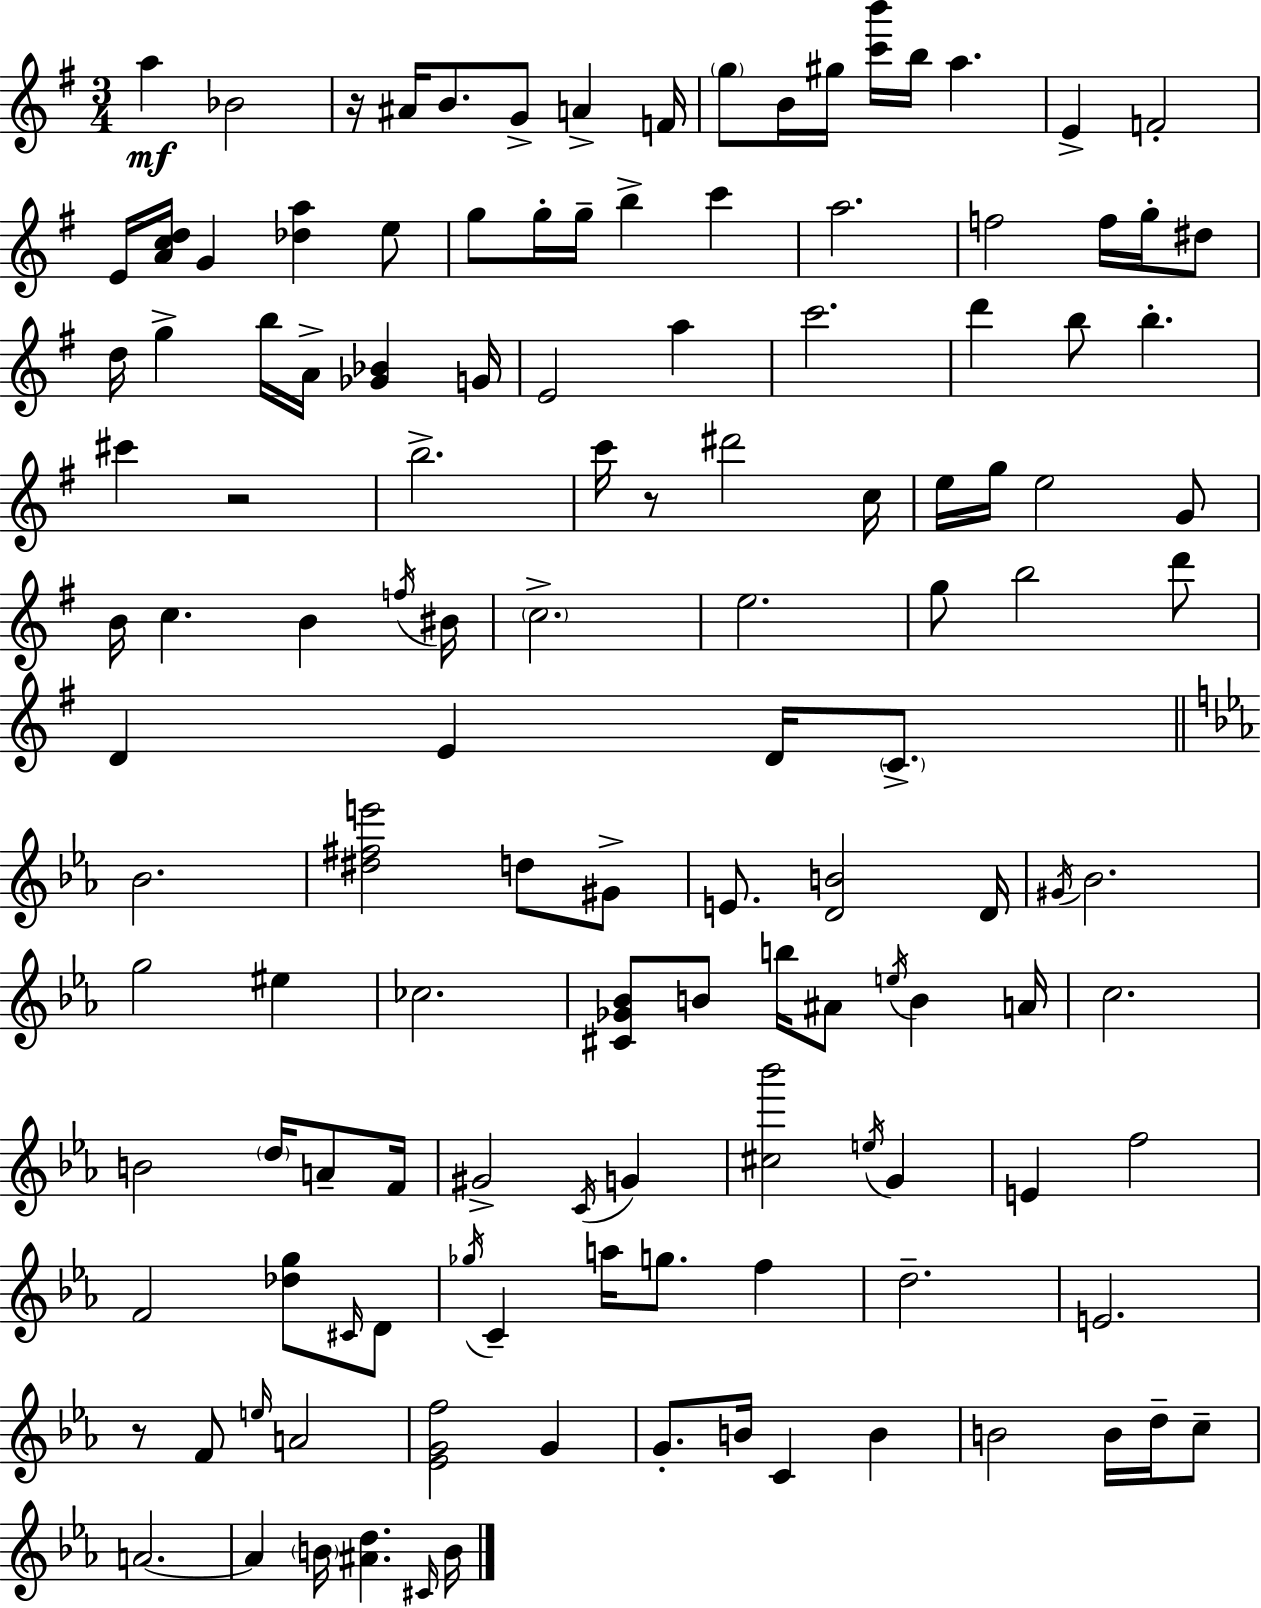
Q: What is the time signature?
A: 3/4